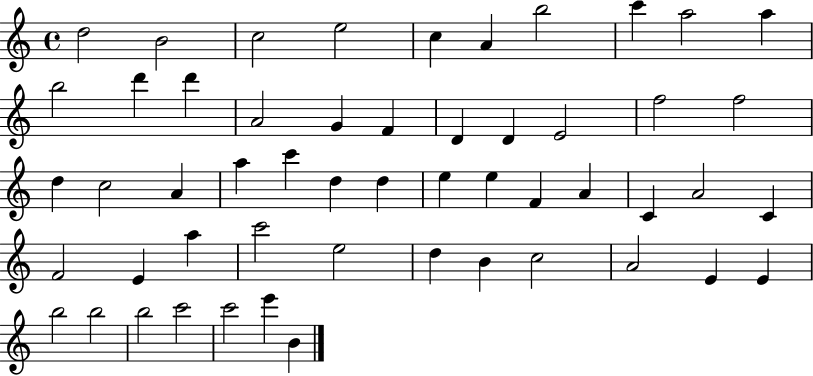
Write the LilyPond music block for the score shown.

{
  \clef treble
  \time 4/4
  \defaultTimeSignature
  \key c \major
  d''2 b'2 | c''2 e''2 | c''4 a'4 b''2 | c'''4 a''2 a''4 | \break b''2 d'''4 d'''4 | a'2 g'4 f'4 | d'4 d'4 e'2 | f''2 f''2 | \break d''4 c''2 a'4 | a''4 c'''4 d''4 d''4 | e''4 e''4 f'4 a'4 | c'4 a'2 c'4 | \break f'2 e'4 a''4 | c'''2 e''2 | d''4 b'4 c''2 | a'2 e'4 e'4 | \break b''2 b''2 | b''2 c'''2 | c'''2 e'''4 b'4 | \bar "|."
}